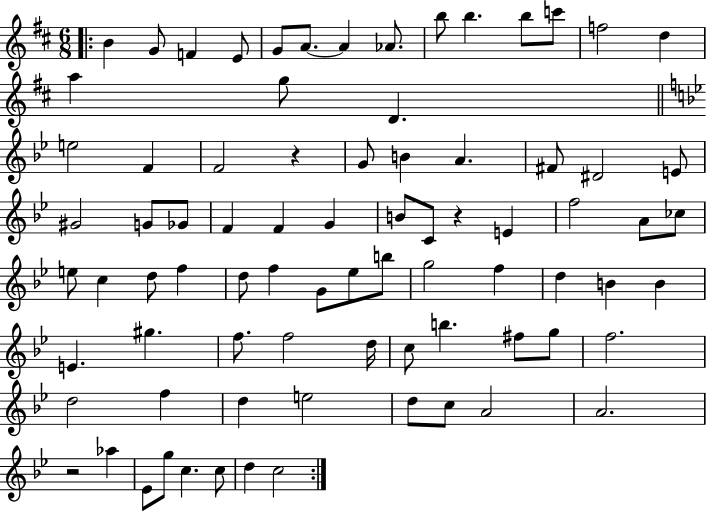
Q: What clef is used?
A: treble